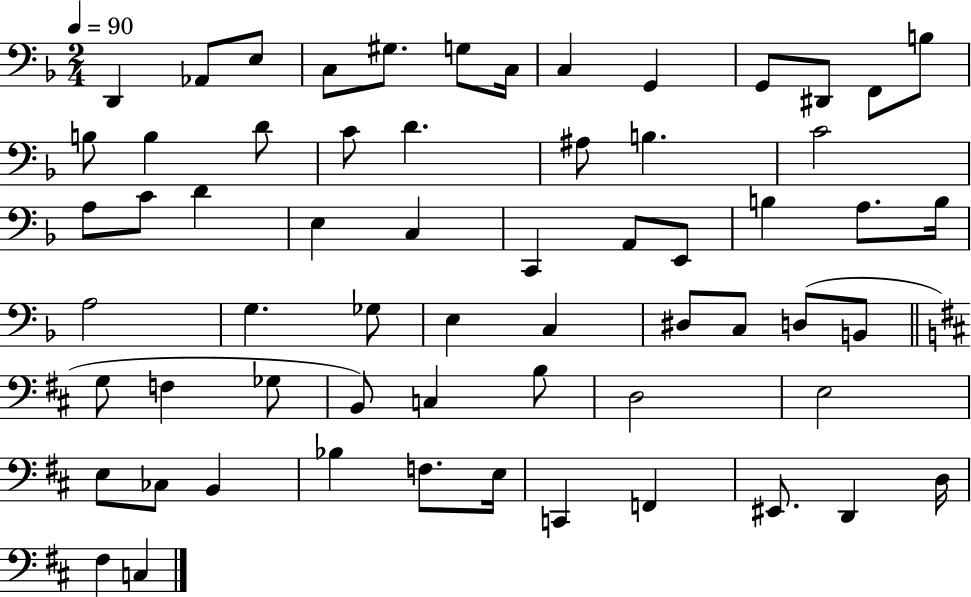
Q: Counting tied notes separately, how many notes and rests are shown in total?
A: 62